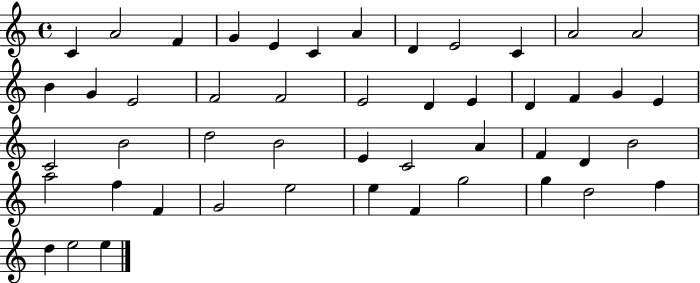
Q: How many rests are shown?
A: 0